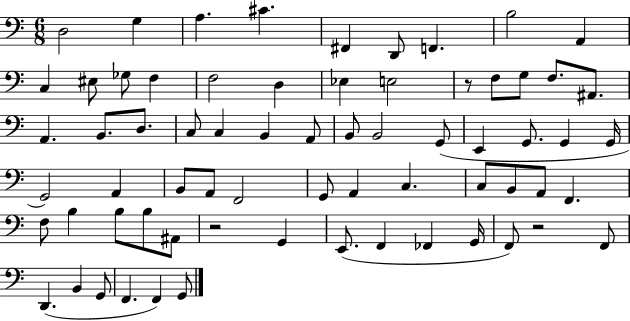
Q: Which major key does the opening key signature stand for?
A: C major